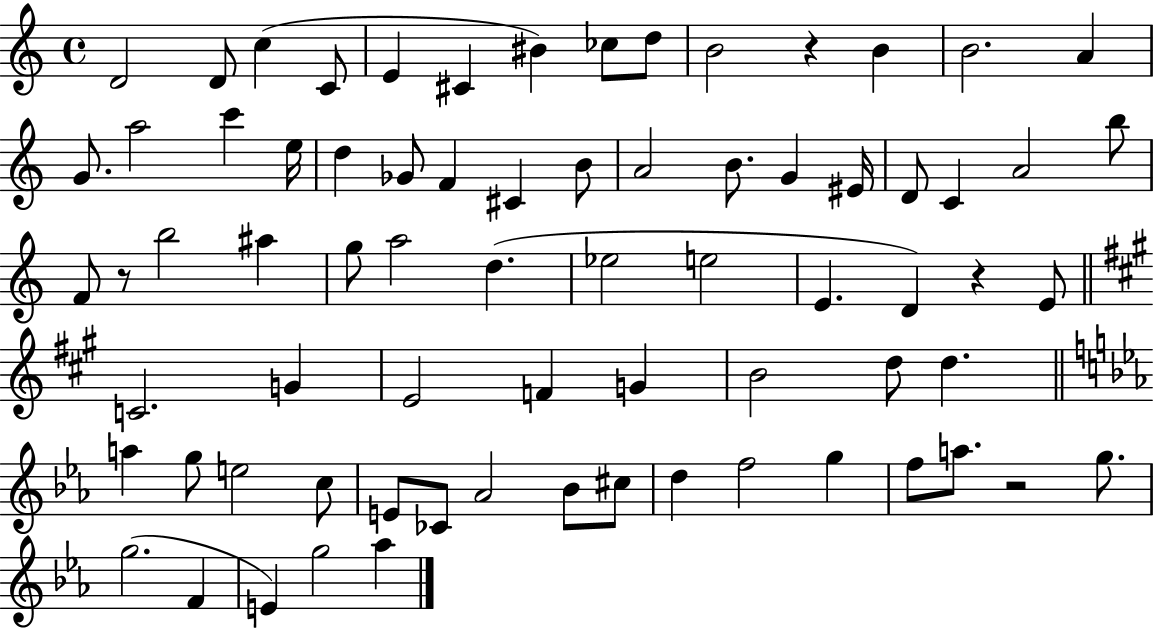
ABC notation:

X:1
T:
M:C
L:1/8
K:C
D4 D (c2 C | E2 ^C2 ^B2) _c d | B4 z2 B2 | B6 A2 |
G3/2 a4 c'2 e/2 | d2 _G F2 ^C2 B | A4 B3/2 G2 ^E/2 | D C2 A4 b |
F z b4 ^a2 | g a4 (d3 | _e4 =e4 | E3 D2) z2 E ||
K:A
=C6 =G2 | E4 =F2 =G2 | B4 d d3 ||
K:Eb
=a2 g =e4 c | =E _C A4 B ^c | d2 f4 g2 | f =a3/2 z4 g3/2 |
(g6 F2 | =E2) g4 a2 |]